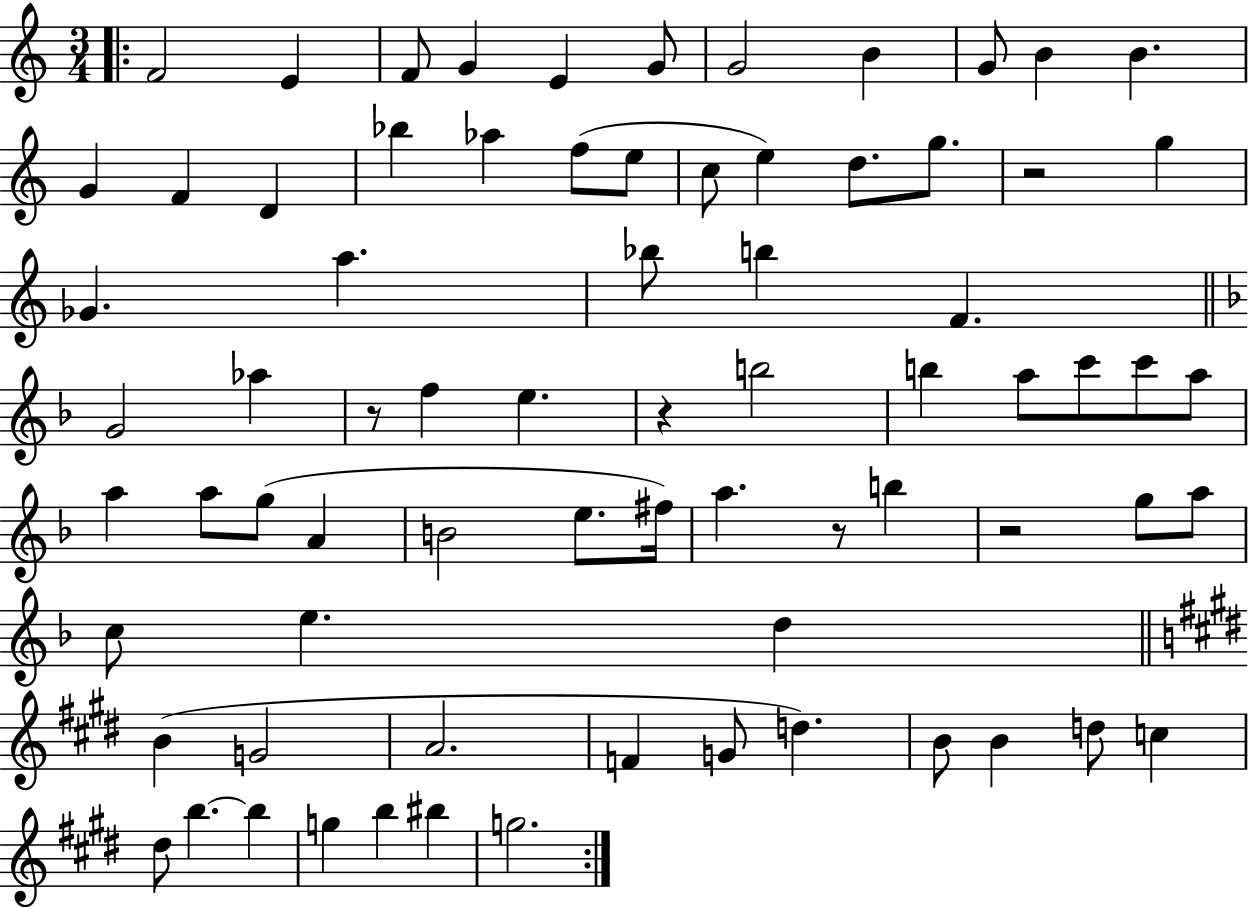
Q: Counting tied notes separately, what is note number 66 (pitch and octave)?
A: G5